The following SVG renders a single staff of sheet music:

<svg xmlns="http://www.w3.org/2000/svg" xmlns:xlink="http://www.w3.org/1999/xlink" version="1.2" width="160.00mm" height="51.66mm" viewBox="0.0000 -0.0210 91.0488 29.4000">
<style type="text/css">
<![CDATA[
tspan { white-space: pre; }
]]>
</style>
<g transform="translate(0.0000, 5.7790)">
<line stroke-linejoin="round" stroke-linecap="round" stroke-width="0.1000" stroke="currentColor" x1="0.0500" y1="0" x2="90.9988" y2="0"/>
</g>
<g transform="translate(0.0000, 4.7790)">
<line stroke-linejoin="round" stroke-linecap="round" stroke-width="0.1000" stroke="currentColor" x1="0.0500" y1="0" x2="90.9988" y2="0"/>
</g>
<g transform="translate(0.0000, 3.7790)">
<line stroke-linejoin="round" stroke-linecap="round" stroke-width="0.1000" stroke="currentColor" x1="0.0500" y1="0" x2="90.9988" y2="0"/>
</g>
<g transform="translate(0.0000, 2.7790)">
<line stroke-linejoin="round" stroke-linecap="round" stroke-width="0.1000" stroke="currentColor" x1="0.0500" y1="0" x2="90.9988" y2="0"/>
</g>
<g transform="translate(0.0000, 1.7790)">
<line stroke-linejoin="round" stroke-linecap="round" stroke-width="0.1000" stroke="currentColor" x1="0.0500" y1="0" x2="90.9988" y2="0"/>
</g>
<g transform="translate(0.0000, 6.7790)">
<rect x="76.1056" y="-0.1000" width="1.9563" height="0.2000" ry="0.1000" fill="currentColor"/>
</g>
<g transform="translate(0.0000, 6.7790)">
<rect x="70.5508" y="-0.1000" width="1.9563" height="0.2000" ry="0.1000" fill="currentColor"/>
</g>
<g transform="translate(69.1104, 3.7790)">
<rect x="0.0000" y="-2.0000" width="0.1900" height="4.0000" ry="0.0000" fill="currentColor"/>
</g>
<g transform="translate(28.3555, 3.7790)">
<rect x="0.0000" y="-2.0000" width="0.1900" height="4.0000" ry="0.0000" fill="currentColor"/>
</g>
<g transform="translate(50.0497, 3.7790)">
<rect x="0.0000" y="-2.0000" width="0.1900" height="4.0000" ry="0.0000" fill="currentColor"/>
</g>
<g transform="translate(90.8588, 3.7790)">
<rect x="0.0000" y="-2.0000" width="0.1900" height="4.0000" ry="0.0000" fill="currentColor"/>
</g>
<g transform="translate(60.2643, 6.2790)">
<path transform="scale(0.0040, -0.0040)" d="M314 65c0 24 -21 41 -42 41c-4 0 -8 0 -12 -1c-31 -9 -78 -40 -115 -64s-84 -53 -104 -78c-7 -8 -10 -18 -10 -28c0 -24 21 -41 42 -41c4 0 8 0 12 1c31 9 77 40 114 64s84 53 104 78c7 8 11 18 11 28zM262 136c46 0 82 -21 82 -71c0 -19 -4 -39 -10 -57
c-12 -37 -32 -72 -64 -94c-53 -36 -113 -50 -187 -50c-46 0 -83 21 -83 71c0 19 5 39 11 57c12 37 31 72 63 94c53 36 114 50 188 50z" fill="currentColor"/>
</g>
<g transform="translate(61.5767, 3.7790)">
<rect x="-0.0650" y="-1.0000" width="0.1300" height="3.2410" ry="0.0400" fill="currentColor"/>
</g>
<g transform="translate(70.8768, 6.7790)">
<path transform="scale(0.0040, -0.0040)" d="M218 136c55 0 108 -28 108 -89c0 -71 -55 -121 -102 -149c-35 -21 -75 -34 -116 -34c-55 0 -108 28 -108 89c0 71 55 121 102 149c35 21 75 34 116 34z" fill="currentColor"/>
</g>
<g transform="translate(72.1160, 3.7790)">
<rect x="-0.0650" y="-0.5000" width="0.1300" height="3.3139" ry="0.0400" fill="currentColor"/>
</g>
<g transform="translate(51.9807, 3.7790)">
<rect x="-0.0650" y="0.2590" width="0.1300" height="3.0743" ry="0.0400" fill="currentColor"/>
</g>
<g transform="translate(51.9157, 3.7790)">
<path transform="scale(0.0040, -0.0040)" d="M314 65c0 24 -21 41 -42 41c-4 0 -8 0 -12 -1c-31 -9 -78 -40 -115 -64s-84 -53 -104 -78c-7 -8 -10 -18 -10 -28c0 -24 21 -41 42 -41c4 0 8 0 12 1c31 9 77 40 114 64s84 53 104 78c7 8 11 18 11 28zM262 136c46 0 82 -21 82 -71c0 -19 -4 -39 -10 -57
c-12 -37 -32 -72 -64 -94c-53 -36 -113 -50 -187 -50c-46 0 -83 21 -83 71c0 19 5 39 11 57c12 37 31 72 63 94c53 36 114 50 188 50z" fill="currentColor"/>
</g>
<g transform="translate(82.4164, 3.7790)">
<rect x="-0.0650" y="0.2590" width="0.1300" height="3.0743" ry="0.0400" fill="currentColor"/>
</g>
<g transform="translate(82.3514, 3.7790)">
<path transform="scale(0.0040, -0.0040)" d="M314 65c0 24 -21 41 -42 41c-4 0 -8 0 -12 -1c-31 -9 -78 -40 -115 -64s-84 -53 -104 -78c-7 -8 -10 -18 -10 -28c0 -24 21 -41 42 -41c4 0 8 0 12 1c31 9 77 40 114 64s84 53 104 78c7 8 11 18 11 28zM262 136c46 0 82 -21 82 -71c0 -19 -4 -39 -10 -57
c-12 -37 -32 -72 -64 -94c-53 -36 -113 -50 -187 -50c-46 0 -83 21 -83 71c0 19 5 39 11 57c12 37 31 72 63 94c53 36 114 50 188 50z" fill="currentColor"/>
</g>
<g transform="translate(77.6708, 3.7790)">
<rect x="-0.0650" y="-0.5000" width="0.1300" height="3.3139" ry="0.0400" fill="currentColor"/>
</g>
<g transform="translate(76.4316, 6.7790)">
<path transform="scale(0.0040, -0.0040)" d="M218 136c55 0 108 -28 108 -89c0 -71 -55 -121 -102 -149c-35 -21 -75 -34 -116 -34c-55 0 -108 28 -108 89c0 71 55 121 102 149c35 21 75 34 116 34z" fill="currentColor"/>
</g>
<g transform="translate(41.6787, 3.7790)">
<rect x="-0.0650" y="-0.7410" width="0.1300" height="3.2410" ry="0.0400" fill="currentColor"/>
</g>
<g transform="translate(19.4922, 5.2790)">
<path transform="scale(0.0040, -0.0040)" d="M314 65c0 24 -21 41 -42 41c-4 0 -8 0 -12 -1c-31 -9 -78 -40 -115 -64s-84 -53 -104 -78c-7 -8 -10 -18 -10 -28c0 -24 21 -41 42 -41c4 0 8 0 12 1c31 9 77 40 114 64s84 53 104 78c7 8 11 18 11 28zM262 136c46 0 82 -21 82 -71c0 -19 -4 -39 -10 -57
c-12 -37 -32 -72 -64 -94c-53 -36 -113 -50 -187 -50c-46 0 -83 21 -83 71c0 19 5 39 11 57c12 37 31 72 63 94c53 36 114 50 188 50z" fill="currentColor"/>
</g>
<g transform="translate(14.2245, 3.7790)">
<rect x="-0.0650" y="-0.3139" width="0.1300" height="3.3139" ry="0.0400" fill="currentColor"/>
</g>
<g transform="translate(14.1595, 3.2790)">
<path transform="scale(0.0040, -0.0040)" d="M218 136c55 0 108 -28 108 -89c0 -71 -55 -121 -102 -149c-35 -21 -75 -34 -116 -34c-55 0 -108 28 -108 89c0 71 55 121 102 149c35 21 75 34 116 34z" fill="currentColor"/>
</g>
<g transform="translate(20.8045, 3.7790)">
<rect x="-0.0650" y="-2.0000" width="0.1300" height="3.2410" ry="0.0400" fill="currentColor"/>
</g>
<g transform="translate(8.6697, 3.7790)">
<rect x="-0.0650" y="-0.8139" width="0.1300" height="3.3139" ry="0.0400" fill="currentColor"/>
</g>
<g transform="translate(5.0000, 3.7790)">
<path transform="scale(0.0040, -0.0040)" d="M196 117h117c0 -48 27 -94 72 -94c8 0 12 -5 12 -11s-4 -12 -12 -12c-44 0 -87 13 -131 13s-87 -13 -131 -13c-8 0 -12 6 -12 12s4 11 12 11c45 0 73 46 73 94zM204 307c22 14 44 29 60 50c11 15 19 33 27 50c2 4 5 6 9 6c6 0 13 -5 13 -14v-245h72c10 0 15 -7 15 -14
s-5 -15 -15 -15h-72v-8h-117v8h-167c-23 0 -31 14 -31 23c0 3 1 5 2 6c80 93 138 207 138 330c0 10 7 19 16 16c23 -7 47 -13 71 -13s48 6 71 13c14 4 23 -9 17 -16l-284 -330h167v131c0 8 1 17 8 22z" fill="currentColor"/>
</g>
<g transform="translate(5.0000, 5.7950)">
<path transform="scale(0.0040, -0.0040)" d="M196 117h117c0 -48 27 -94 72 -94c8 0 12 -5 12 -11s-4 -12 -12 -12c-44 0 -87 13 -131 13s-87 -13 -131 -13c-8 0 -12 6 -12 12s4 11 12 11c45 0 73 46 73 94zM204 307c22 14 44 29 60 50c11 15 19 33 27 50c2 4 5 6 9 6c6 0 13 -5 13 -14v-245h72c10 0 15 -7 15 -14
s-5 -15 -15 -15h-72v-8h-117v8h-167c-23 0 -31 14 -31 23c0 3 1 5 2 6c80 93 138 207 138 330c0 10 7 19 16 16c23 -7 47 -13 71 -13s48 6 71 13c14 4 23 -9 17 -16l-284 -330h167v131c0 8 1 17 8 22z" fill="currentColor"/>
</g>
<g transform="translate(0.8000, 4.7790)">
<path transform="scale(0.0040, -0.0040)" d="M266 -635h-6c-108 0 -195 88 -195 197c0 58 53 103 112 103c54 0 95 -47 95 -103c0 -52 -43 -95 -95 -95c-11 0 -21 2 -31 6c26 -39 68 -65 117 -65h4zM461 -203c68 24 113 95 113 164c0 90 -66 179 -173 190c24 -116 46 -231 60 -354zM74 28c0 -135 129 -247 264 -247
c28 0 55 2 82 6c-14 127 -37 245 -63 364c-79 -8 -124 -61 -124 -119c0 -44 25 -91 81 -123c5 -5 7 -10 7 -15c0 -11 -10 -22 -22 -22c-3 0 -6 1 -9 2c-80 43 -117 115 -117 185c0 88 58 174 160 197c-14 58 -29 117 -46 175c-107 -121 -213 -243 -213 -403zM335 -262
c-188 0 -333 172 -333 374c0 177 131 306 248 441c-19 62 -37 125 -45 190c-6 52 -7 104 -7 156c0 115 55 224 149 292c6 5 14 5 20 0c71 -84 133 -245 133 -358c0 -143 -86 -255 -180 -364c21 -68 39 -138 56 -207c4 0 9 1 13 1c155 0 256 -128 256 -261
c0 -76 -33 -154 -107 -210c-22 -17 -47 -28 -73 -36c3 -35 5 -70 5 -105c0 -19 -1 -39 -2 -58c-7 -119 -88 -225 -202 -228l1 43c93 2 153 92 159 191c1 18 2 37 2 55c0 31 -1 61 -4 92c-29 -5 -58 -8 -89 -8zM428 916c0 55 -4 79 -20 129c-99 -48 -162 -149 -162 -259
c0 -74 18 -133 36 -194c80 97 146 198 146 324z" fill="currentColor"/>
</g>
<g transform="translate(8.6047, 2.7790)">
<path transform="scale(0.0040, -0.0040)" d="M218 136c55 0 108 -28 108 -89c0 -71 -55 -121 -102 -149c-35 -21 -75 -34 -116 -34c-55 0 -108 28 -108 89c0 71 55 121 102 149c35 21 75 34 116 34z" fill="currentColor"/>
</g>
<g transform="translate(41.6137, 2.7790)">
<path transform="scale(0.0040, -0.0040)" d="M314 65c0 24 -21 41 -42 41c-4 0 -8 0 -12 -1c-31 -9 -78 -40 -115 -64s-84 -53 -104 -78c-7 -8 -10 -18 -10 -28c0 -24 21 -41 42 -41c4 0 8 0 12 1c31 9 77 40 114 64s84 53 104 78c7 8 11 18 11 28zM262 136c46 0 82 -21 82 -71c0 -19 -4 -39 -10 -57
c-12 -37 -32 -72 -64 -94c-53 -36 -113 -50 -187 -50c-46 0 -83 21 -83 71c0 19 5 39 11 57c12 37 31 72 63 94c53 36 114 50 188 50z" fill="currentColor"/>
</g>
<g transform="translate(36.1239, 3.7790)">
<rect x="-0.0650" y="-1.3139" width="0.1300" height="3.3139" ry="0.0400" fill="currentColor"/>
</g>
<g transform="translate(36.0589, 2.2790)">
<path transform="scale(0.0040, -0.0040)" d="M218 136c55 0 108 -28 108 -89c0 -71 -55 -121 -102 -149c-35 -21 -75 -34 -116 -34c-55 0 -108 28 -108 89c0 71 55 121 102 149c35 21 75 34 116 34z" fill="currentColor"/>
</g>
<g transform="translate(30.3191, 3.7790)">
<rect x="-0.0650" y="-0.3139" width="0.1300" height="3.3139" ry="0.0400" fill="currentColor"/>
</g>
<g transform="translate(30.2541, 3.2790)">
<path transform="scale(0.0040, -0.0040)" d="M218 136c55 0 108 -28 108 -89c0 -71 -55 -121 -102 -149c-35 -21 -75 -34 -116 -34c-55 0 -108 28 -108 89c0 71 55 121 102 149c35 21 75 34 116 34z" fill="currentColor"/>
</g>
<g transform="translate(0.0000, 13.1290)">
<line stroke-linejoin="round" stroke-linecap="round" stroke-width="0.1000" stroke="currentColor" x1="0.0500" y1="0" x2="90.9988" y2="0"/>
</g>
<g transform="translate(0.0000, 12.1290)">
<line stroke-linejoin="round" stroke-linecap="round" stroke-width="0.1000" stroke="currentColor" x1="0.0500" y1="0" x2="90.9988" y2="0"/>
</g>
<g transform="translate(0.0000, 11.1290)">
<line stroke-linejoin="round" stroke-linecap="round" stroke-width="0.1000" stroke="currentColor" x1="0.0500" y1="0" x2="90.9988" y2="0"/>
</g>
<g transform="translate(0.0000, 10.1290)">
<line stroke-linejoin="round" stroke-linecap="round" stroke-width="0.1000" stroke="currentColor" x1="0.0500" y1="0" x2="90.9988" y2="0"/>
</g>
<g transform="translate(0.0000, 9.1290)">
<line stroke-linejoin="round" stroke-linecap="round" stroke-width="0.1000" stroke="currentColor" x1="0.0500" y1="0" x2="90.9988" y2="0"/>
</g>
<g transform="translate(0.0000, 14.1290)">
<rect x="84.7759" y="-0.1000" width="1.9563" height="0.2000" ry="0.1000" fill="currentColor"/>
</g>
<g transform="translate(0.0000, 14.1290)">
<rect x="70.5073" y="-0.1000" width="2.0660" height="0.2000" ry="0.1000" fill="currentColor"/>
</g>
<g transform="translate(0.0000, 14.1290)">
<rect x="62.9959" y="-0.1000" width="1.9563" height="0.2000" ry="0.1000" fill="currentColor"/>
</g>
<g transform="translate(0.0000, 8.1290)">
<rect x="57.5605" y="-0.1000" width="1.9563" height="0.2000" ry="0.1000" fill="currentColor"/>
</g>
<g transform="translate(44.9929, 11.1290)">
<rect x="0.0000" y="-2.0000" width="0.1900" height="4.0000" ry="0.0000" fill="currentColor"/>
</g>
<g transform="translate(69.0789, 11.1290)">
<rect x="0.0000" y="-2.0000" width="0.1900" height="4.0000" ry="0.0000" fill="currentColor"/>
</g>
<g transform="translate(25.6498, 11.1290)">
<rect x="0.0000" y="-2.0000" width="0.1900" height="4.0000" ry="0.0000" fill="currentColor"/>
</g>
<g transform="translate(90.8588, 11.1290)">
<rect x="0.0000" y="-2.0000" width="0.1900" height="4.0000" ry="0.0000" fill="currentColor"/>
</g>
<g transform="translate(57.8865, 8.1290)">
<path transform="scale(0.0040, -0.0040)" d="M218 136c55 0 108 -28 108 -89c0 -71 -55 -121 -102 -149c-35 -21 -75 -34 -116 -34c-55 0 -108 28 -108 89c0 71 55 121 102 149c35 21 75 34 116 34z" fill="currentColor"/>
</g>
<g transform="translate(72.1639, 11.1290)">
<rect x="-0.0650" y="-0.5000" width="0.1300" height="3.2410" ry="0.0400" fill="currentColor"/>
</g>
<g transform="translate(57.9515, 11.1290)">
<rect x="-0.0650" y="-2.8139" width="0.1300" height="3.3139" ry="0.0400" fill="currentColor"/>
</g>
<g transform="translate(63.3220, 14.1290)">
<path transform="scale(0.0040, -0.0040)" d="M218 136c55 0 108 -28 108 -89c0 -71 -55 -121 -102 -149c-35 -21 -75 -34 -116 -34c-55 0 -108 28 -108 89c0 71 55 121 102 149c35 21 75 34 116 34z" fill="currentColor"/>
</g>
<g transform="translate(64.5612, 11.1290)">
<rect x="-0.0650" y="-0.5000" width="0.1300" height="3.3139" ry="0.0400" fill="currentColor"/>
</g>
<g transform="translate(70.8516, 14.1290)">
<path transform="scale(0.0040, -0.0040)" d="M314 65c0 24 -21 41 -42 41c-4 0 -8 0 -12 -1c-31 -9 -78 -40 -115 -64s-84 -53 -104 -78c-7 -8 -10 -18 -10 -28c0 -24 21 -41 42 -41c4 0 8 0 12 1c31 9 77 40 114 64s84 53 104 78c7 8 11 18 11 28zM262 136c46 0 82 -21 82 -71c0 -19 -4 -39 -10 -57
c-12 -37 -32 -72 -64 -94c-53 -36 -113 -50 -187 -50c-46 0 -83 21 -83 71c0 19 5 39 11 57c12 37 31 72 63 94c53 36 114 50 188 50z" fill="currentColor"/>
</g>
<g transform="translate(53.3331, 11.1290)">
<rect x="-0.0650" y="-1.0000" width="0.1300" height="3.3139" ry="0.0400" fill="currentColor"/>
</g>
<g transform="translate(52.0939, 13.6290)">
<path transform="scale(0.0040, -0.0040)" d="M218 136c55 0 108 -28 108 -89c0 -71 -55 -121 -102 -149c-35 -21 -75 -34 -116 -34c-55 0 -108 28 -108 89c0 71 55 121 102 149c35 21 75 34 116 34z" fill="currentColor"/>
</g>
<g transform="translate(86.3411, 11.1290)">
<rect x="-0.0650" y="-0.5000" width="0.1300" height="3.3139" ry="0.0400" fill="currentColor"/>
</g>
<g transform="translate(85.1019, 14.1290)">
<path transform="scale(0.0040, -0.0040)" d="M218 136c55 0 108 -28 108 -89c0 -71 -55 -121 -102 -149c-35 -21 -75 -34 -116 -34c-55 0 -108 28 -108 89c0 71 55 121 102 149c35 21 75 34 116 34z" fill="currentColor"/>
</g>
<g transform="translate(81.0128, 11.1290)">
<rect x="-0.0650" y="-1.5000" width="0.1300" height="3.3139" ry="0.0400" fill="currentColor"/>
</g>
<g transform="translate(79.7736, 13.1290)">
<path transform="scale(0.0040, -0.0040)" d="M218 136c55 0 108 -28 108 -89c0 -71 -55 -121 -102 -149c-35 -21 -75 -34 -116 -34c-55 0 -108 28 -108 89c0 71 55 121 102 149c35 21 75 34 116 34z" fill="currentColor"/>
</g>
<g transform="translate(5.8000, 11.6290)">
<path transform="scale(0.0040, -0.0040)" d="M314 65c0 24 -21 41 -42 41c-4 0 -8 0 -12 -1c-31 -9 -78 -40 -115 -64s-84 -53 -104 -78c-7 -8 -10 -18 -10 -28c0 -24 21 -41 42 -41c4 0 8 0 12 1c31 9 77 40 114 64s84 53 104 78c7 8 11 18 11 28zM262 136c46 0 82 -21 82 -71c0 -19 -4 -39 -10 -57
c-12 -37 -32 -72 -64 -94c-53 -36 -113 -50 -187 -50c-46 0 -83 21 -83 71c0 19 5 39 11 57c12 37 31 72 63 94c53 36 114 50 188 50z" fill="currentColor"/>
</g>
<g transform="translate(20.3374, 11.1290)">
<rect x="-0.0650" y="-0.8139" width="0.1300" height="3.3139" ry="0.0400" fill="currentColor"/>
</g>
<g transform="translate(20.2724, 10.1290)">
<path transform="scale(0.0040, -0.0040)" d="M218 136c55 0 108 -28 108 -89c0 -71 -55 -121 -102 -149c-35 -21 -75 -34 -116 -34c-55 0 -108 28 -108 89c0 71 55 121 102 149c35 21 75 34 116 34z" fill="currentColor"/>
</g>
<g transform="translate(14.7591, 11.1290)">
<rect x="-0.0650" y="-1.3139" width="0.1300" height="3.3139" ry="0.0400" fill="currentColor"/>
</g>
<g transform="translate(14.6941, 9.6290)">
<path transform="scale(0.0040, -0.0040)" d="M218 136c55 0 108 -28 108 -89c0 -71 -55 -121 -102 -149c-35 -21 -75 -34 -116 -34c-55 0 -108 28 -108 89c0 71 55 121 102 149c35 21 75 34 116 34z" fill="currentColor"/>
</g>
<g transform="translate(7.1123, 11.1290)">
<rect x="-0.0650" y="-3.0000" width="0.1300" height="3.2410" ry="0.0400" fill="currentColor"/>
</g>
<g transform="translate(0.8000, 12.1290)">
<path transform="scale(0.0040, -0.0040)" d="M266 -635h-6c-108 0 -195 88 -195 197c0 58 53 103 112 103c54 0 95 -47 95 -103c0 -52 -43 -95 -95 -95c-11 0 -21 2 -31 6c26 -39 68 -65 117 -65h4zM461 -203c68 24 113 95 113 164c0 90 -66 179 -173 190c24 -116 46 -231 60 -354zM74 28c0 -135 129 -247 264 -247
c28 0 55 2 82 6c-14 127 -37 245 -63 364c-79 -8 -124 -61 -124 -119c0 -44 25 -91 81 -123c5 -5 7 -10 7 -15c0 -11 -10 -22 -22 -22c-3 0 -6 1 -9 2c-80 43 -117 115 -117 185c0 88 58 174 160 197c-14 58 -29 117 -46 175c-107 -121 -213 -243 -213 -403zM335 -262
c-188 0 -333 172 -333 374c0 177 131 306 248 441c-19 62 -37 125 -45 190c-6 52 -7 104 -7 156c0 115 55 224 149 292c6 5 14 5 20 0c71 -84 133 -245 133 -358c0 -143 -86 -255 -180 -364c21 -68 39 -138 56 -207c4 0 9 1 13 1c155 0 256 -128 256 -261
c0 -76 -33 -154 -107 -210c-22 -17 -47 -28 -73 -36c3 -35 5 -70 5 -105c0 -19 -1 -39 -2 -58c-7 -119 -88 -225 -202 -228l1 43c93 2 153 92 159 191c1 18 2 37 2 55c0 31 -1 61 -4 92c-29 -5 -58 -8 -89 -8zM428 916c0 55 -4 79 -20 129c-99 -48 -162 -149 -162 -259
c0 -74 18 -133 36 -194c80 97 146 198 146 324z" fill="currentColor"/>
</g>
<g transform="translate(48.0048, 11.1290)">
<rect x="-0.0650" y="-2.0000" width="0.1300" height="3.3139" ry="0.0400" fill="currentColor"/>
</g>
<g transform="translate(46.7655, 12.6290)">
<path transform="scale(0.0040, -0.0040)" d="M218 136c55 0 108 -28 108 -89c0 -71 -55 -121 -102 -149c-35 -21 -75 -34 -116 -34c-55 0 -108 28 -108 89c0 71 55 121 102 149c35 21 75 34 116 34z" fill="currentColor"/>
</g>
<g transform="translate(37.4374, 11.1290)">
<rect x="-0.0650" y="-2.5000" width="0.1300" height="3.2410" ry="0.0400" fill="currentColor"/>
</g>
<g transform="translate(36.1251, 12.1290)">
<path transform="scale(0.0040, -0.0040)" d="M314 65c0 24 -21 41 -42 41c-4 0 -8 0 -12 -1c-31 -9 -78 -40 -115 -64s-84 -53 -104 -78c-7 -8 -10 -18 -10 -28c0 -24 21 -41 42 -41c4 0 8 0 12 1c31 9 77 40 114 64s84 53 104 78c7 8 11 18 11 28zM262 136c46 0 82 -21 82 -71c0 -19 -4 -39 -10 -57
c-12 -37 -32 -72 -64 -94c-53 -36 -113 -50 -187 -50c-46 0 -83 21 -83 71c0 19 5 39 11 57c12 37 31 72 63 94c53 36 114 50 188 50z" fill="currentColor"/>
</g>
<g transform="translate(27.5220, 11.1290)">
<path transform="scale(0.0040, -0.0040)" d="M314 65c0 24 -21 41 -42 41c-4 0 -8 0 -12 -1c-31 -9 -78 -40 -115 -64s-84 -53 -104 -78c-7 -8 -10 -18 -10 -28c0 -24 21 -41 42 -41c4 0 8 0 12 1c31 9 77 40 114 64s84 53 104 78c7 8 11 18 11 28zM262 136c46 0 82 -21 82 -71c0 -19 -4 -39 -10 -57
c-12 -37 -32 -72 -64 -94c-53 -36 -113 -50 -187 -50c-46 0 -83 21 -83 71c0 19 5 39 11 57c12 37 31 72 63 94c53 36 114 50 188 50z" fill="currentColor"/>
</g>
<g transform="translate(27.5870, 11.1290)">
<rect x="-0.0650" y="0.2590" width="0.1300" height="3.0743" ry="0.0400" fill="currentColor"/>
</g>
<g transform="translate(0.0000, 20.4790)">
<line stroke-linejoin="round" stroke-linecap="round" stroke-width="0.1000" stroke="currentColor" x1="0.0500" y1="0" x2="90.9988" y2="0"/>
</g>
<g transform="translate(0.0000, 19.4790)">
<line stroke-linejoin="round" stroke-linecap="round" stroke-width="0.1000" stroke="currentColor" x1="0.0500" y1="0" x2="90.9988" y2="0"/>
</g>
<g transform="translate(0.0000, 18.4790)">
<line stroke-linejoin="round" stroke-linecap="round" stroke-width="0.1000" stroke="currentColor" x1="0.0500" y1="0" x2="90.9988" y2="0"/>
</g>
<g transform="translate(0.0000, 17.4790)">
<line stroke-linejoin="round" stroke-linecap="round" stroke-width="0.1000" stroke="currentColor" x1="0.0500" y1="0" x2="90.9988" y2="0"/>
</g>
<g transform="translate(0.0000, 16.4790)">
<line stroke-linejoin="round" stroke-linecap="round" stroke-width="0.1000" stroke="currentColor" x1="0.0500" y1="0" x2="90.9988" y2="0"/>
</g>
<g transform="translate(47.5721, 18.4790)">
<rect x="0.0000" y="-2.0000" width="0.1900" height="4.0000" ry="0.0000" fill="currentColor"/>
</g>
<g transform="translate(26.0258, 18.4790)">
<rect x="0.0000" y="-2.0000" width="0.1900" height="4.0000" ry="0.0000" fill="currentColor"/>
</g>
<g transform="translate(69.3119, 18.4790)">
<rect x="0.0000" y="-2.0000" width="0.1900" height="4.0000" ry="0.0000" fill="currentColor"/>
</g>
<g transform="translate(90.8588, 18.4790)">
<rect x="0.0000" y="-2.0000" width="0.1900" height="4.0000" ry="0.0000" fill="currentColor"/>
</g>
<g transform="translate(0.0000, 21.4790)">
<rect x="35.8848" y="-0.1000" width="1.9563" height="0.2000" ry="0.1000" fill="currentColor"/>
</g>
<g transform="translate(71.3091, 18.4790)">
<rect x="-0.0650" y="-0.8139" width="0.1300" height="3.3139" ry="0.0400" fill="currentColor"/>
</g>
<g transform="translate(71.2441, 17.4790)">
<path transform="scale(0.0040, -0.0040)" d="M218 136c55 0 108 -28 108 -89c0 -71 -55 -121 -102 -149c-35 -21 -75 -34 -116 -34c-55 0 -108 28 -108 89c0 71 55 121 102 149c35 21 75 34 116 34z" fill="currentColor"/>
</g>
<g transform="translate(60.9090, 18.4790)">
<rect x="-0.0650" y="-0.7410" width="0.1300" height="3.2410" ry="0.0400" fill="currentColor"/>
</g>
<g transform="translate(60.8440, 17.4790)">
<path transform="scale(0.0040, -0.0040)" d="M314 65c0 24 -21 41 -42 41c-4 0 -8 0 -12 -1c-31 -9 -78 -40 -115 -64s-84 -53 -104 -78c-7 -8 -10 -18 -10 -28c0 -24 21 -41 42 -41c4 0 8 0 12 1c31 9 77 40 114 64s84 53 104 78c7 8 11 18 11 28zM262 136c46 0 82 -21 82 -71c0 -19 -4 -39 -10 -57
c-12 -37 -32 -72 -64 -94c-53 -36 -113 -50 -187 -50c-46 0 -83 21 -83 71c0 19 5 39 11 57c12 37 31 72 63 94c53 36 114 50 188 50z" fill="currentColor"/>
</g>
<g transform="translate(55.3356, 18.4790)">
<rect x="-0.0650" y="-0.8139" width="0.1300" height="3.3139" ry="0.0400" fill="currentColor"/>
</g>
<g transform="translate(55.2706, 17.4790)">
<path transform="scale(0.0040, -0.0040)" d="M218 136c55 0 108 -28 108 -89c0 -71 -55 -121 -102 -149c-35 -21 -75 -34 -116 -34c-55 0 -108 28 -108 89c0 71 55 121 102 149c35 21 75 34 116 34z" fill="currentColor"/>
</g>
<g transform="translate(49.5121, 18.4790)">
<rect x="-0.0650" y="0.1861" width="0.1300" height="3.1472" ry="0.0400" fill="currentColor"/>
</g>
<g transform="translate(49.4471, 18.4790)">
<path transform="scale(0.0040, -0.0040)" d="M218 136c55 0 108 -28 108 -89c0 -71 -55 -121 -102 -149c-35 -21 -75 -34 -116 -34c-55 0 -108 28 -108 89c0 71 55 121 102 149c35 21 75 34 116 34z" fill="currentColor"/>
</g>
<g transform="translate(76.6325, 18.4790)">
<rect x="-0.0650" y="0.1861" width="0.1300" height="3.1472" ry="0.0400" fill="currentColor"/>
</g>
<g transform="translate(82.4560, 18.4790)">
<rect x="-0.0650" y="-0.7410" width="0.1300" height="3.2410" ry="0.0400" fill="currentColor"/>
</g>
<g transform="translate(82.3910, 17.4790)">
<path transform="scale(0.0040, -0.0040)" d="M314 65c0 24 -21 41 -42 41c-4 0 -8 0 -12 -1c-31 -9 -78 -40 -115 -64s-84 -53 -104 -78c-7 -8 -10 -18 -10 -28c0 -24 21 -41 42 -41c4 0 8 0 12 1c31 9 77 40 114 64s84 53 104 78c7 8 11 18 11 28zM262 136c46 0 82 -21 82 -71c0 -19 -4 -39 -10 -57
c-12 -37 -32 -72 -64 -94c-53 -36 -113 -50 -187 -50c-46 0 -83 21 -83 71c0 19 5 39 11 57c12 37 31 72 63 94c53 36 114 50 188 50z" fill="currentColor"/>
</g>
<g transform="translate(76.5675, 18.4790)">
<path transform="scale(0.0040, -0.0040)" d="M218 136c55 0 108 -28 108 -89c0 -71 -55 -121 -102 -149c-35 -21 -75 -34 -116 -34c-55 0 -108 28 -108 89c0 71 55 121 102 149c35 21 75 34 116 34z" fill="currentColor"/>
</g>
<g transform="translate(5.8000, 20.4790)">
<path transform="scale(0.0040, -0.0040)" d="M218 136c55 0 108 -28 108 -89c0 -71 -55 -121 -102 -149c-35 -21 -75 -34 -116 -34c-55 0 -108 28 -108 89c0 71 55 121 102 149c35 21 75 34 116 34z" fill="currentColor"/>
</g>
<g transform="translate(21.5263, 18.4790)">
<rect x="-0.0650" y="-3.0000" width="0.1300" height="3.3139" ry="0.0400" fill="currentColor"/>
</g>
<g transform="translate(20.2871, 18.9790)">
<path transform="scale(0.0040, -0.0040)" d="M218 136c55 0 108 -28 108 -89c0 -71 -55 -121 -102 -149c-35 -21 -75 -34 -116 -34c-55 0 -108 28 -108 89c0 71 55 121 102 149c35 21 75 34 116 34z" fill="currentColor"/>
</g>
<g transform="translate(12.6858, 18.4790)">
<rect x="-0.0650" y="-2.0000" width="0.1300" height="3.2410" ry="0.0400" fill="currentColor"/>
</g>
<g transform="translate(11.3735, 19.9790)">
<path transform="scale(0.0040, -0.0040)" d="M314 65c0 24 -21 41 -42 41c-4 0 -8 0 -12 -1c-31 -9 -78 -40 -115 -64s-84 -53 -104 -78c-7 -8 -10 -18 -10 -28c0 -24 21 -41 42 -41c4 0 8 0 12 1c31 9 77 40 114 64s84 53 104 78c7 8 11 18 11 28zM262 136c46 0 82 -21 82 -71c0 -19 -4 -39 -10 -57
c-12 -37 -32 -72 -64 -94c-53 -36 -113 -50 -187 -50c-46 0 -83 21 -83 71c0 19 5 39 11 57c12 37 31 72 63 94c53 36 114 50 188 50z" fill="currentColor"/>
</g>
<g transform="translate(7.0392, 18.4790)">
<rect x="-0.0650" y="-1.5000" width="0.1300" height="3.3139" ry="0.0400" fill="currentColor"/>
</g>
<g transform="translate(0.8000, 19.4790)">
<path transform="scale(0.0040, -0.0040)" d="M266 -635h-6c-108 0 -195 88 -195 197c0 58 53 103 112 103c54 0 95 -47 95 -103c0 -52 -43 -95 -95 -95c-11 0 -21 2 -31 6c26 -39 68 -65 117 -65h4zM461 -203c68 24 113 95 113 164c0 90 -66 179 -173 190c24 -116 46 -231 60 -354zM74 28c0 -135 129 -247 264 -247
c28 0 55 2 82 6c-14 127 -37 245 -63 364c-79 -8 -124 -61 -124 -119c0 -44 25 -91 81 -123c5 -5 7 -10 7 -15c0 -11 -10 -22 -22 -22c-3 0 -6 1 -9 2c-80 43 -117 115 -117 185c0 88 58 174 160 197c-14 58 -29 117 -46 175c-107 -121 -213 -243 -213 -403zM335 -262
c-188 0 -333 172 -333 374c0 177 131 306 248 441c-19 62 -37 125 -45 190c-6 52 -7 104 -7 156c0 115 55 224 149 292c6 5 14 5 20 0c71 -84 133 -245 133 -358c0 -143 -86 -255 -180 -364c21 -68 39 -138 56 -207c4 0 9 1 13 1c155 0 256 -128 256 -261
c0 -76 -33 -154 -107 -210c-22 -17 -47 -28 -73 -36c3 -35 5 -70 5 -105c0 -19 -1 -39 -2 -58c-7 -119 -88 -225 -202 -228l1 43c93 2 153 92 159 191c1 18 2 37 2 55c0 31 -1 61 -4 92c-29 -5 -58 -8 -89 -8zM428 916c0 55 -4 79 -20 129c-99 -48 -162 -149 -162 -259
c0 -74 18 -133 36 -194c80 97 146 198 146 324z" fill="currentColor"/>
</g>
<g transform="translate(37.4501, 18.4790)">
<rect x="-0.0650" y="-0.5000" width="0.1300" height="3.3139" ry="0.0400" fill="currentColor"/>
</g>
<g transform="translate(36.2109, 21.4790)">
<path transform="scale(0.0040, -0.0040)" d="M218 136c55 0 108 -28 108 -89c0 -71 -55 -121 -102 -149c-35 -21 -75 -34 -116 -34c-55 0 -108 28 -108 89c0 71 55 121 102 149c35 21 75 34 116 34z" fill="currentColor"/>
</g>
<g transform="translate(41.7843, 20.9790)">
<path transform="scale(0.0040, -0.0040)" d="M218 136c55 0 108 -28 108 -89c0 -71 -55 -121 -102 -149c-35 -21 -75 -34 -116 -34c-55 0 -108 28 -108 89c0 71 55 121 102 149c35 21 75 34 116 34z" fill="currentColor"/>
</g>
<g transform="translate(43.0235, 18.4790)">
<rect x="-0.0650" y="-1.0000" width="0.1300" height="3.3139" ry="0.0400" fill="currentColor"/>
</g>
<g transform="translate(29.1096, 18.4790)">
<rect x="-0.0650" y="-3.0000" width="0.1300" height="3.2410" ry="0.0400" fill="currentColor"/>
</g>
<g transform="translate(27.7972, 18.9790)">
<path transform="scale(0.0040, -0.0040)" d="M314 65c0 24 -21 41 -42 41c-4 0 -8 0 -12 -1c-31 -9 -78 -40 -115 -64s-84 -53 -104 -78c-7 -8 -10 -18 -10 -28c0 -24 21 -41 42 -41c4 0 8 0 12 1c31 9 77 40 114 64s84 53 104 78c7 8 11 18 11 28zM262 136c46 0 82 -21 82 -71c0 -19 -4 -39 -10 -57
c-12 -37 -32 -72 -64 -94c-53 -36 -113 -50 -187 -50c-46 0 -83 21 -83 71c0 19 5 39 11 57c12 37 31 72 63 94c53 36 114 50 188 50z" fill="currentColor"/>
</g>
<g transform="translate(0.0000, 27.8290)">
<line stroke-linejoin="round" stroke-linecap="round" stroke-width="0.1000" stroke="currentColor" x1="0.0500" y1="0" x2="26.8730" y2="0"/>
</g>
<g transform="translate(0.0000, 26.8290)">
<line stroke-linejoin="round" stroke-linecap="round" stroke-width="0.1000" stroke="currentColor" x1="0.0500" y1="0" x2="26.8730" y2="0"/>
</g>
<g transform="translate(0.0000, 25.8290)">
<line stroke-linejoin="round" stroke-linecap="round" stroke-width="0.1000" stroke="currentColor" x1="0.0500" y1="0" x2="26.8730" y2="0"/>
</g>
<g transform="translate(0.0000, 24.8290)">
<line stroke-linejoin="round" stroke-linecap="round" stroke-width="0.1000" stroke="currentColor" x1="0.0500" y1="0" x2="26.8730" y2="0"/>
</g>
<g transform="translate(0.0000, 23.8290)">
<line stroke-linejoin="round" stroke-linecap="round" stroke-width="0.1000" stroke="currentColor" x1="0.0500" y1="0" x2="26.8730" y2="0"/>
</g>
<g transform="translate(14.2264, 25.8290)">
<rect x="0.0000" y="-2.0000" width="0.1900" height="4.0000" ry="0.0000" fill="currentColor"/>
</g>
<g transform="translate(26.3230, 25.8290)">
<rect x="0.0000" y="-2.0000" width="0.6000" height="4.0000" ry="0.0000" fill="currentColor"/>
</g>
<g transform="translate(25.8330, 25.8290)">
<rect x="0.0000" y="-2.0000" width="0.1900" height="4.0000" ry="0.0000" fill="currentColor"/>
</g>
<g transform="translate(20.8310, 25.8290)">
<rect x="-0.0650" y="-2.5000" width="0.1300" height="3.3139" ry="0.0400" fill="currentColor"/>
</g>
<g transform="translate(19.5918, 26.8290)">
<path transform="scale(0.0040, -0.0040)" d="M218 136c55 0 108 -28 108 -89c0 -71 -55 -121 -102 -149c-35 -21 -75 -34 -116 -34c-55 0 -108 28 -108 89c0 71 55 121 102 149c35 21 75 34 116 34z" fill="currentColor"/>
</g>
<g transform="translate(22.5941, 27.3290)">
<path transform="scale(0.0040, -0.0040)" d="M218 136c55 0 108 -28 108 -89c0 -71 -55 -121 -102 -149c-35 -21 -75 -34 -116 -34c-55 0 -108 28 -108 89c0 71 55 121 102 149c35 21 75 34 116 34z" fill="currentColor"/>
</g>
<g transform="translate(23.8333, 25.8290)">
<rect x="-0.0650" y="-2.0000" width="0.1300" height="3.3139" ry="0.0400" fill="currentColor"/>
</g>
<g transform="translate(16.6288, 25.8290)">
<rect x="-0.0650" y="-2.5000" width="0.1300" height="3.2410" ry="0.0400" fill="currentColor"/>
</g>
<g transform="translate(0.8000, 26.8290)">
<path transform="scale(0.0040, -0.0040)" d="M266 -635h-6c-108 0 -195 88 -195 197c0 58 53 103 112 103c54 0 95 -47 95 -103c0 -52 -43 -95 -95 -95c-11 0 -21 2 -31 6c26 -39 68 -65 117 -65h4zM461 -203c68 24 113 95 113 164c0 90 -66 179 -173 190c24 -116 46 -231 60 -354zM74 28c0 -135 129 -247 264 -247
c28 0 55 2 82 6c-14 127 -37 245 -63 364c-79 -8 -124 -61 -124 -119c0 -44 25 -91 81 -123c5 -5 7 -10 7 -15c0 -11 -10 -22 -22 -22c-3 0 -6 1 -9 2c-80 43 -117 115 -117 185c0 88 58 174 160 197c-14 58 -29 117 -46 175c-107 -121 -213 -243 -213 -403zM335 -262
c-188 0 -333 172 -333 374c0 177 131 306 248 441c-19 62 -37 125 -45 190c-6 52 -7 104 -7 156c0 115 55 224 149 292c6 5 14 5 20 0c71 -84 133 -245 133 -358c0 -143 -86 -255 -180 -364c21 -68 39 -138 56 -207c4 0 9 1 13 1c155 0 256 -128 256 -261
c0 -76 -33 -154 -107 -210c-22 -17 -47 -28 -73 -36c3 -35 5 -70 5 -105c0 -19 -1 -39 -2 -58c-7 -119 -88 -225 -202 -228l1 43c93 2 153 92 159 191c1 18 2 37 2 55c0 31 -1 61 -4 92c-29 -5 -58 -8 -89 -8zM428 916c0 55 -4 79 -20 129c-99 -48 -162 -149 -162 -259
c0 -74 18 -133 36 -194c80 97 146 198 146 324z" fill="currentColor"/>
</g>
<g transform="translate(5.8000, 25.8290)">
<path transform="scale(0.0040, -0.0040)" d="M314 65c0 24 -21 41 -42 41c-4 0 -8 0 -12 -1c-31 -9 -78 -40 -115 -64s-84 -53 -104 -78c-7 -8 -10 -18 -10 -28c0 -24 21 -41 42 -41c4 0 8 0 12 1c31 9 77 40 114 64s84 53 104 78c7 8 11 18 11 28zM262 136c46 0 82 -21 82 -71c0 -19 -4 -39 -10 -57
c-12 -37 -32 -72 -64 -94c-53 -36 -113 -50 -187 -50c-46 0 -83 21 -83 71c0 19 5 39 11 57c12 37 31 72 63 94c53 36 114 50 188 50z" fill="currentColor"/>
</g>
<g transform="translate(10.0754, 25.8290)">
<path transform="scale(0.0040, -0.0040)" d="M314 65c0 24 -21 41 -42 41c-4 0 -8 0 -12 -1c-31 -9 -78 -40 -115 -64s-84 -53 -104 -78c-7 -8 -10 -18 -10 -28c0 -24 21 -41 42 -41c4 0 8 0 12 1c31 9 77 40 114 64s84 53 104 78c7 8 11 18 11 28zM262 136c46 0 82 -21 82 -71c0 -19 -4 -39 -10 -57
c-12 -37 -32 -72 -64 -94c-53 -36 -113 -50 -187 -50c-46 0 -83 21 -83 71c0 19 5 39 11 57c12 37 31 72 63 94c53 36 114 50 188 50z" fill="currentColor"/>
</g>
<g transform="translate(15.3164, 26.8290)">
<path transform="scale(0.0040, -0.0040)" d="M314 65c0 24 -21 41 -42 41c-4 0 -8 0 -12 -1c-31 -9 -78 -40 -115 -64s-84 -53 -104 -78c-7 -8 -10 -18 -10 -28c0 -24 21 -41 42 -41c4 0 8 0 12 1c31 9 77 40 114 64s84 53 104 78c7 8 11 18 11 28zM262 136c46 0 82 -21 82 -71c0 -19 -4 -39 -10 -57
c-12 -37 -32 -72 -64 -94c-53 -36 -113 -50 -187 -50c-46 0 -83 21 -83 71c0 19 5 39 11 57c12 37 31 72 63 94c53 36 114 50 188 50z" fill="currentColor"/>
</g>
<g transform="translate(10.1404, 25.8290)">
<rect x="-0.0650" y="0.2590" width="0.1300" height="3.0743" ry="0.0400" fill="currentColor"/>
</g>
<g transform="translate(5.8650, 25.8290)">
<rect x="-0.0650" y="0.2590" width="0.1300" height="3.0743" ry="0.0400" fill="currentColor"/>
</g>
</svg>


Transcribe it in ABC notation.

X:1
T:
M:4/4
L:1/8
K:C
d2 c2 F4 | c2 e2 d4 | B4 D4 | C2 C2 B4 |
A4 e2 d2 | B4 G4 | F2 D2 a2 C2 | C4 E2 C2 |
E2 F4 A2 | A4 C2 D2 | B2 d2 d4 | d2 B2 d4 |
B4 B4 | G4 G2 F2 |]